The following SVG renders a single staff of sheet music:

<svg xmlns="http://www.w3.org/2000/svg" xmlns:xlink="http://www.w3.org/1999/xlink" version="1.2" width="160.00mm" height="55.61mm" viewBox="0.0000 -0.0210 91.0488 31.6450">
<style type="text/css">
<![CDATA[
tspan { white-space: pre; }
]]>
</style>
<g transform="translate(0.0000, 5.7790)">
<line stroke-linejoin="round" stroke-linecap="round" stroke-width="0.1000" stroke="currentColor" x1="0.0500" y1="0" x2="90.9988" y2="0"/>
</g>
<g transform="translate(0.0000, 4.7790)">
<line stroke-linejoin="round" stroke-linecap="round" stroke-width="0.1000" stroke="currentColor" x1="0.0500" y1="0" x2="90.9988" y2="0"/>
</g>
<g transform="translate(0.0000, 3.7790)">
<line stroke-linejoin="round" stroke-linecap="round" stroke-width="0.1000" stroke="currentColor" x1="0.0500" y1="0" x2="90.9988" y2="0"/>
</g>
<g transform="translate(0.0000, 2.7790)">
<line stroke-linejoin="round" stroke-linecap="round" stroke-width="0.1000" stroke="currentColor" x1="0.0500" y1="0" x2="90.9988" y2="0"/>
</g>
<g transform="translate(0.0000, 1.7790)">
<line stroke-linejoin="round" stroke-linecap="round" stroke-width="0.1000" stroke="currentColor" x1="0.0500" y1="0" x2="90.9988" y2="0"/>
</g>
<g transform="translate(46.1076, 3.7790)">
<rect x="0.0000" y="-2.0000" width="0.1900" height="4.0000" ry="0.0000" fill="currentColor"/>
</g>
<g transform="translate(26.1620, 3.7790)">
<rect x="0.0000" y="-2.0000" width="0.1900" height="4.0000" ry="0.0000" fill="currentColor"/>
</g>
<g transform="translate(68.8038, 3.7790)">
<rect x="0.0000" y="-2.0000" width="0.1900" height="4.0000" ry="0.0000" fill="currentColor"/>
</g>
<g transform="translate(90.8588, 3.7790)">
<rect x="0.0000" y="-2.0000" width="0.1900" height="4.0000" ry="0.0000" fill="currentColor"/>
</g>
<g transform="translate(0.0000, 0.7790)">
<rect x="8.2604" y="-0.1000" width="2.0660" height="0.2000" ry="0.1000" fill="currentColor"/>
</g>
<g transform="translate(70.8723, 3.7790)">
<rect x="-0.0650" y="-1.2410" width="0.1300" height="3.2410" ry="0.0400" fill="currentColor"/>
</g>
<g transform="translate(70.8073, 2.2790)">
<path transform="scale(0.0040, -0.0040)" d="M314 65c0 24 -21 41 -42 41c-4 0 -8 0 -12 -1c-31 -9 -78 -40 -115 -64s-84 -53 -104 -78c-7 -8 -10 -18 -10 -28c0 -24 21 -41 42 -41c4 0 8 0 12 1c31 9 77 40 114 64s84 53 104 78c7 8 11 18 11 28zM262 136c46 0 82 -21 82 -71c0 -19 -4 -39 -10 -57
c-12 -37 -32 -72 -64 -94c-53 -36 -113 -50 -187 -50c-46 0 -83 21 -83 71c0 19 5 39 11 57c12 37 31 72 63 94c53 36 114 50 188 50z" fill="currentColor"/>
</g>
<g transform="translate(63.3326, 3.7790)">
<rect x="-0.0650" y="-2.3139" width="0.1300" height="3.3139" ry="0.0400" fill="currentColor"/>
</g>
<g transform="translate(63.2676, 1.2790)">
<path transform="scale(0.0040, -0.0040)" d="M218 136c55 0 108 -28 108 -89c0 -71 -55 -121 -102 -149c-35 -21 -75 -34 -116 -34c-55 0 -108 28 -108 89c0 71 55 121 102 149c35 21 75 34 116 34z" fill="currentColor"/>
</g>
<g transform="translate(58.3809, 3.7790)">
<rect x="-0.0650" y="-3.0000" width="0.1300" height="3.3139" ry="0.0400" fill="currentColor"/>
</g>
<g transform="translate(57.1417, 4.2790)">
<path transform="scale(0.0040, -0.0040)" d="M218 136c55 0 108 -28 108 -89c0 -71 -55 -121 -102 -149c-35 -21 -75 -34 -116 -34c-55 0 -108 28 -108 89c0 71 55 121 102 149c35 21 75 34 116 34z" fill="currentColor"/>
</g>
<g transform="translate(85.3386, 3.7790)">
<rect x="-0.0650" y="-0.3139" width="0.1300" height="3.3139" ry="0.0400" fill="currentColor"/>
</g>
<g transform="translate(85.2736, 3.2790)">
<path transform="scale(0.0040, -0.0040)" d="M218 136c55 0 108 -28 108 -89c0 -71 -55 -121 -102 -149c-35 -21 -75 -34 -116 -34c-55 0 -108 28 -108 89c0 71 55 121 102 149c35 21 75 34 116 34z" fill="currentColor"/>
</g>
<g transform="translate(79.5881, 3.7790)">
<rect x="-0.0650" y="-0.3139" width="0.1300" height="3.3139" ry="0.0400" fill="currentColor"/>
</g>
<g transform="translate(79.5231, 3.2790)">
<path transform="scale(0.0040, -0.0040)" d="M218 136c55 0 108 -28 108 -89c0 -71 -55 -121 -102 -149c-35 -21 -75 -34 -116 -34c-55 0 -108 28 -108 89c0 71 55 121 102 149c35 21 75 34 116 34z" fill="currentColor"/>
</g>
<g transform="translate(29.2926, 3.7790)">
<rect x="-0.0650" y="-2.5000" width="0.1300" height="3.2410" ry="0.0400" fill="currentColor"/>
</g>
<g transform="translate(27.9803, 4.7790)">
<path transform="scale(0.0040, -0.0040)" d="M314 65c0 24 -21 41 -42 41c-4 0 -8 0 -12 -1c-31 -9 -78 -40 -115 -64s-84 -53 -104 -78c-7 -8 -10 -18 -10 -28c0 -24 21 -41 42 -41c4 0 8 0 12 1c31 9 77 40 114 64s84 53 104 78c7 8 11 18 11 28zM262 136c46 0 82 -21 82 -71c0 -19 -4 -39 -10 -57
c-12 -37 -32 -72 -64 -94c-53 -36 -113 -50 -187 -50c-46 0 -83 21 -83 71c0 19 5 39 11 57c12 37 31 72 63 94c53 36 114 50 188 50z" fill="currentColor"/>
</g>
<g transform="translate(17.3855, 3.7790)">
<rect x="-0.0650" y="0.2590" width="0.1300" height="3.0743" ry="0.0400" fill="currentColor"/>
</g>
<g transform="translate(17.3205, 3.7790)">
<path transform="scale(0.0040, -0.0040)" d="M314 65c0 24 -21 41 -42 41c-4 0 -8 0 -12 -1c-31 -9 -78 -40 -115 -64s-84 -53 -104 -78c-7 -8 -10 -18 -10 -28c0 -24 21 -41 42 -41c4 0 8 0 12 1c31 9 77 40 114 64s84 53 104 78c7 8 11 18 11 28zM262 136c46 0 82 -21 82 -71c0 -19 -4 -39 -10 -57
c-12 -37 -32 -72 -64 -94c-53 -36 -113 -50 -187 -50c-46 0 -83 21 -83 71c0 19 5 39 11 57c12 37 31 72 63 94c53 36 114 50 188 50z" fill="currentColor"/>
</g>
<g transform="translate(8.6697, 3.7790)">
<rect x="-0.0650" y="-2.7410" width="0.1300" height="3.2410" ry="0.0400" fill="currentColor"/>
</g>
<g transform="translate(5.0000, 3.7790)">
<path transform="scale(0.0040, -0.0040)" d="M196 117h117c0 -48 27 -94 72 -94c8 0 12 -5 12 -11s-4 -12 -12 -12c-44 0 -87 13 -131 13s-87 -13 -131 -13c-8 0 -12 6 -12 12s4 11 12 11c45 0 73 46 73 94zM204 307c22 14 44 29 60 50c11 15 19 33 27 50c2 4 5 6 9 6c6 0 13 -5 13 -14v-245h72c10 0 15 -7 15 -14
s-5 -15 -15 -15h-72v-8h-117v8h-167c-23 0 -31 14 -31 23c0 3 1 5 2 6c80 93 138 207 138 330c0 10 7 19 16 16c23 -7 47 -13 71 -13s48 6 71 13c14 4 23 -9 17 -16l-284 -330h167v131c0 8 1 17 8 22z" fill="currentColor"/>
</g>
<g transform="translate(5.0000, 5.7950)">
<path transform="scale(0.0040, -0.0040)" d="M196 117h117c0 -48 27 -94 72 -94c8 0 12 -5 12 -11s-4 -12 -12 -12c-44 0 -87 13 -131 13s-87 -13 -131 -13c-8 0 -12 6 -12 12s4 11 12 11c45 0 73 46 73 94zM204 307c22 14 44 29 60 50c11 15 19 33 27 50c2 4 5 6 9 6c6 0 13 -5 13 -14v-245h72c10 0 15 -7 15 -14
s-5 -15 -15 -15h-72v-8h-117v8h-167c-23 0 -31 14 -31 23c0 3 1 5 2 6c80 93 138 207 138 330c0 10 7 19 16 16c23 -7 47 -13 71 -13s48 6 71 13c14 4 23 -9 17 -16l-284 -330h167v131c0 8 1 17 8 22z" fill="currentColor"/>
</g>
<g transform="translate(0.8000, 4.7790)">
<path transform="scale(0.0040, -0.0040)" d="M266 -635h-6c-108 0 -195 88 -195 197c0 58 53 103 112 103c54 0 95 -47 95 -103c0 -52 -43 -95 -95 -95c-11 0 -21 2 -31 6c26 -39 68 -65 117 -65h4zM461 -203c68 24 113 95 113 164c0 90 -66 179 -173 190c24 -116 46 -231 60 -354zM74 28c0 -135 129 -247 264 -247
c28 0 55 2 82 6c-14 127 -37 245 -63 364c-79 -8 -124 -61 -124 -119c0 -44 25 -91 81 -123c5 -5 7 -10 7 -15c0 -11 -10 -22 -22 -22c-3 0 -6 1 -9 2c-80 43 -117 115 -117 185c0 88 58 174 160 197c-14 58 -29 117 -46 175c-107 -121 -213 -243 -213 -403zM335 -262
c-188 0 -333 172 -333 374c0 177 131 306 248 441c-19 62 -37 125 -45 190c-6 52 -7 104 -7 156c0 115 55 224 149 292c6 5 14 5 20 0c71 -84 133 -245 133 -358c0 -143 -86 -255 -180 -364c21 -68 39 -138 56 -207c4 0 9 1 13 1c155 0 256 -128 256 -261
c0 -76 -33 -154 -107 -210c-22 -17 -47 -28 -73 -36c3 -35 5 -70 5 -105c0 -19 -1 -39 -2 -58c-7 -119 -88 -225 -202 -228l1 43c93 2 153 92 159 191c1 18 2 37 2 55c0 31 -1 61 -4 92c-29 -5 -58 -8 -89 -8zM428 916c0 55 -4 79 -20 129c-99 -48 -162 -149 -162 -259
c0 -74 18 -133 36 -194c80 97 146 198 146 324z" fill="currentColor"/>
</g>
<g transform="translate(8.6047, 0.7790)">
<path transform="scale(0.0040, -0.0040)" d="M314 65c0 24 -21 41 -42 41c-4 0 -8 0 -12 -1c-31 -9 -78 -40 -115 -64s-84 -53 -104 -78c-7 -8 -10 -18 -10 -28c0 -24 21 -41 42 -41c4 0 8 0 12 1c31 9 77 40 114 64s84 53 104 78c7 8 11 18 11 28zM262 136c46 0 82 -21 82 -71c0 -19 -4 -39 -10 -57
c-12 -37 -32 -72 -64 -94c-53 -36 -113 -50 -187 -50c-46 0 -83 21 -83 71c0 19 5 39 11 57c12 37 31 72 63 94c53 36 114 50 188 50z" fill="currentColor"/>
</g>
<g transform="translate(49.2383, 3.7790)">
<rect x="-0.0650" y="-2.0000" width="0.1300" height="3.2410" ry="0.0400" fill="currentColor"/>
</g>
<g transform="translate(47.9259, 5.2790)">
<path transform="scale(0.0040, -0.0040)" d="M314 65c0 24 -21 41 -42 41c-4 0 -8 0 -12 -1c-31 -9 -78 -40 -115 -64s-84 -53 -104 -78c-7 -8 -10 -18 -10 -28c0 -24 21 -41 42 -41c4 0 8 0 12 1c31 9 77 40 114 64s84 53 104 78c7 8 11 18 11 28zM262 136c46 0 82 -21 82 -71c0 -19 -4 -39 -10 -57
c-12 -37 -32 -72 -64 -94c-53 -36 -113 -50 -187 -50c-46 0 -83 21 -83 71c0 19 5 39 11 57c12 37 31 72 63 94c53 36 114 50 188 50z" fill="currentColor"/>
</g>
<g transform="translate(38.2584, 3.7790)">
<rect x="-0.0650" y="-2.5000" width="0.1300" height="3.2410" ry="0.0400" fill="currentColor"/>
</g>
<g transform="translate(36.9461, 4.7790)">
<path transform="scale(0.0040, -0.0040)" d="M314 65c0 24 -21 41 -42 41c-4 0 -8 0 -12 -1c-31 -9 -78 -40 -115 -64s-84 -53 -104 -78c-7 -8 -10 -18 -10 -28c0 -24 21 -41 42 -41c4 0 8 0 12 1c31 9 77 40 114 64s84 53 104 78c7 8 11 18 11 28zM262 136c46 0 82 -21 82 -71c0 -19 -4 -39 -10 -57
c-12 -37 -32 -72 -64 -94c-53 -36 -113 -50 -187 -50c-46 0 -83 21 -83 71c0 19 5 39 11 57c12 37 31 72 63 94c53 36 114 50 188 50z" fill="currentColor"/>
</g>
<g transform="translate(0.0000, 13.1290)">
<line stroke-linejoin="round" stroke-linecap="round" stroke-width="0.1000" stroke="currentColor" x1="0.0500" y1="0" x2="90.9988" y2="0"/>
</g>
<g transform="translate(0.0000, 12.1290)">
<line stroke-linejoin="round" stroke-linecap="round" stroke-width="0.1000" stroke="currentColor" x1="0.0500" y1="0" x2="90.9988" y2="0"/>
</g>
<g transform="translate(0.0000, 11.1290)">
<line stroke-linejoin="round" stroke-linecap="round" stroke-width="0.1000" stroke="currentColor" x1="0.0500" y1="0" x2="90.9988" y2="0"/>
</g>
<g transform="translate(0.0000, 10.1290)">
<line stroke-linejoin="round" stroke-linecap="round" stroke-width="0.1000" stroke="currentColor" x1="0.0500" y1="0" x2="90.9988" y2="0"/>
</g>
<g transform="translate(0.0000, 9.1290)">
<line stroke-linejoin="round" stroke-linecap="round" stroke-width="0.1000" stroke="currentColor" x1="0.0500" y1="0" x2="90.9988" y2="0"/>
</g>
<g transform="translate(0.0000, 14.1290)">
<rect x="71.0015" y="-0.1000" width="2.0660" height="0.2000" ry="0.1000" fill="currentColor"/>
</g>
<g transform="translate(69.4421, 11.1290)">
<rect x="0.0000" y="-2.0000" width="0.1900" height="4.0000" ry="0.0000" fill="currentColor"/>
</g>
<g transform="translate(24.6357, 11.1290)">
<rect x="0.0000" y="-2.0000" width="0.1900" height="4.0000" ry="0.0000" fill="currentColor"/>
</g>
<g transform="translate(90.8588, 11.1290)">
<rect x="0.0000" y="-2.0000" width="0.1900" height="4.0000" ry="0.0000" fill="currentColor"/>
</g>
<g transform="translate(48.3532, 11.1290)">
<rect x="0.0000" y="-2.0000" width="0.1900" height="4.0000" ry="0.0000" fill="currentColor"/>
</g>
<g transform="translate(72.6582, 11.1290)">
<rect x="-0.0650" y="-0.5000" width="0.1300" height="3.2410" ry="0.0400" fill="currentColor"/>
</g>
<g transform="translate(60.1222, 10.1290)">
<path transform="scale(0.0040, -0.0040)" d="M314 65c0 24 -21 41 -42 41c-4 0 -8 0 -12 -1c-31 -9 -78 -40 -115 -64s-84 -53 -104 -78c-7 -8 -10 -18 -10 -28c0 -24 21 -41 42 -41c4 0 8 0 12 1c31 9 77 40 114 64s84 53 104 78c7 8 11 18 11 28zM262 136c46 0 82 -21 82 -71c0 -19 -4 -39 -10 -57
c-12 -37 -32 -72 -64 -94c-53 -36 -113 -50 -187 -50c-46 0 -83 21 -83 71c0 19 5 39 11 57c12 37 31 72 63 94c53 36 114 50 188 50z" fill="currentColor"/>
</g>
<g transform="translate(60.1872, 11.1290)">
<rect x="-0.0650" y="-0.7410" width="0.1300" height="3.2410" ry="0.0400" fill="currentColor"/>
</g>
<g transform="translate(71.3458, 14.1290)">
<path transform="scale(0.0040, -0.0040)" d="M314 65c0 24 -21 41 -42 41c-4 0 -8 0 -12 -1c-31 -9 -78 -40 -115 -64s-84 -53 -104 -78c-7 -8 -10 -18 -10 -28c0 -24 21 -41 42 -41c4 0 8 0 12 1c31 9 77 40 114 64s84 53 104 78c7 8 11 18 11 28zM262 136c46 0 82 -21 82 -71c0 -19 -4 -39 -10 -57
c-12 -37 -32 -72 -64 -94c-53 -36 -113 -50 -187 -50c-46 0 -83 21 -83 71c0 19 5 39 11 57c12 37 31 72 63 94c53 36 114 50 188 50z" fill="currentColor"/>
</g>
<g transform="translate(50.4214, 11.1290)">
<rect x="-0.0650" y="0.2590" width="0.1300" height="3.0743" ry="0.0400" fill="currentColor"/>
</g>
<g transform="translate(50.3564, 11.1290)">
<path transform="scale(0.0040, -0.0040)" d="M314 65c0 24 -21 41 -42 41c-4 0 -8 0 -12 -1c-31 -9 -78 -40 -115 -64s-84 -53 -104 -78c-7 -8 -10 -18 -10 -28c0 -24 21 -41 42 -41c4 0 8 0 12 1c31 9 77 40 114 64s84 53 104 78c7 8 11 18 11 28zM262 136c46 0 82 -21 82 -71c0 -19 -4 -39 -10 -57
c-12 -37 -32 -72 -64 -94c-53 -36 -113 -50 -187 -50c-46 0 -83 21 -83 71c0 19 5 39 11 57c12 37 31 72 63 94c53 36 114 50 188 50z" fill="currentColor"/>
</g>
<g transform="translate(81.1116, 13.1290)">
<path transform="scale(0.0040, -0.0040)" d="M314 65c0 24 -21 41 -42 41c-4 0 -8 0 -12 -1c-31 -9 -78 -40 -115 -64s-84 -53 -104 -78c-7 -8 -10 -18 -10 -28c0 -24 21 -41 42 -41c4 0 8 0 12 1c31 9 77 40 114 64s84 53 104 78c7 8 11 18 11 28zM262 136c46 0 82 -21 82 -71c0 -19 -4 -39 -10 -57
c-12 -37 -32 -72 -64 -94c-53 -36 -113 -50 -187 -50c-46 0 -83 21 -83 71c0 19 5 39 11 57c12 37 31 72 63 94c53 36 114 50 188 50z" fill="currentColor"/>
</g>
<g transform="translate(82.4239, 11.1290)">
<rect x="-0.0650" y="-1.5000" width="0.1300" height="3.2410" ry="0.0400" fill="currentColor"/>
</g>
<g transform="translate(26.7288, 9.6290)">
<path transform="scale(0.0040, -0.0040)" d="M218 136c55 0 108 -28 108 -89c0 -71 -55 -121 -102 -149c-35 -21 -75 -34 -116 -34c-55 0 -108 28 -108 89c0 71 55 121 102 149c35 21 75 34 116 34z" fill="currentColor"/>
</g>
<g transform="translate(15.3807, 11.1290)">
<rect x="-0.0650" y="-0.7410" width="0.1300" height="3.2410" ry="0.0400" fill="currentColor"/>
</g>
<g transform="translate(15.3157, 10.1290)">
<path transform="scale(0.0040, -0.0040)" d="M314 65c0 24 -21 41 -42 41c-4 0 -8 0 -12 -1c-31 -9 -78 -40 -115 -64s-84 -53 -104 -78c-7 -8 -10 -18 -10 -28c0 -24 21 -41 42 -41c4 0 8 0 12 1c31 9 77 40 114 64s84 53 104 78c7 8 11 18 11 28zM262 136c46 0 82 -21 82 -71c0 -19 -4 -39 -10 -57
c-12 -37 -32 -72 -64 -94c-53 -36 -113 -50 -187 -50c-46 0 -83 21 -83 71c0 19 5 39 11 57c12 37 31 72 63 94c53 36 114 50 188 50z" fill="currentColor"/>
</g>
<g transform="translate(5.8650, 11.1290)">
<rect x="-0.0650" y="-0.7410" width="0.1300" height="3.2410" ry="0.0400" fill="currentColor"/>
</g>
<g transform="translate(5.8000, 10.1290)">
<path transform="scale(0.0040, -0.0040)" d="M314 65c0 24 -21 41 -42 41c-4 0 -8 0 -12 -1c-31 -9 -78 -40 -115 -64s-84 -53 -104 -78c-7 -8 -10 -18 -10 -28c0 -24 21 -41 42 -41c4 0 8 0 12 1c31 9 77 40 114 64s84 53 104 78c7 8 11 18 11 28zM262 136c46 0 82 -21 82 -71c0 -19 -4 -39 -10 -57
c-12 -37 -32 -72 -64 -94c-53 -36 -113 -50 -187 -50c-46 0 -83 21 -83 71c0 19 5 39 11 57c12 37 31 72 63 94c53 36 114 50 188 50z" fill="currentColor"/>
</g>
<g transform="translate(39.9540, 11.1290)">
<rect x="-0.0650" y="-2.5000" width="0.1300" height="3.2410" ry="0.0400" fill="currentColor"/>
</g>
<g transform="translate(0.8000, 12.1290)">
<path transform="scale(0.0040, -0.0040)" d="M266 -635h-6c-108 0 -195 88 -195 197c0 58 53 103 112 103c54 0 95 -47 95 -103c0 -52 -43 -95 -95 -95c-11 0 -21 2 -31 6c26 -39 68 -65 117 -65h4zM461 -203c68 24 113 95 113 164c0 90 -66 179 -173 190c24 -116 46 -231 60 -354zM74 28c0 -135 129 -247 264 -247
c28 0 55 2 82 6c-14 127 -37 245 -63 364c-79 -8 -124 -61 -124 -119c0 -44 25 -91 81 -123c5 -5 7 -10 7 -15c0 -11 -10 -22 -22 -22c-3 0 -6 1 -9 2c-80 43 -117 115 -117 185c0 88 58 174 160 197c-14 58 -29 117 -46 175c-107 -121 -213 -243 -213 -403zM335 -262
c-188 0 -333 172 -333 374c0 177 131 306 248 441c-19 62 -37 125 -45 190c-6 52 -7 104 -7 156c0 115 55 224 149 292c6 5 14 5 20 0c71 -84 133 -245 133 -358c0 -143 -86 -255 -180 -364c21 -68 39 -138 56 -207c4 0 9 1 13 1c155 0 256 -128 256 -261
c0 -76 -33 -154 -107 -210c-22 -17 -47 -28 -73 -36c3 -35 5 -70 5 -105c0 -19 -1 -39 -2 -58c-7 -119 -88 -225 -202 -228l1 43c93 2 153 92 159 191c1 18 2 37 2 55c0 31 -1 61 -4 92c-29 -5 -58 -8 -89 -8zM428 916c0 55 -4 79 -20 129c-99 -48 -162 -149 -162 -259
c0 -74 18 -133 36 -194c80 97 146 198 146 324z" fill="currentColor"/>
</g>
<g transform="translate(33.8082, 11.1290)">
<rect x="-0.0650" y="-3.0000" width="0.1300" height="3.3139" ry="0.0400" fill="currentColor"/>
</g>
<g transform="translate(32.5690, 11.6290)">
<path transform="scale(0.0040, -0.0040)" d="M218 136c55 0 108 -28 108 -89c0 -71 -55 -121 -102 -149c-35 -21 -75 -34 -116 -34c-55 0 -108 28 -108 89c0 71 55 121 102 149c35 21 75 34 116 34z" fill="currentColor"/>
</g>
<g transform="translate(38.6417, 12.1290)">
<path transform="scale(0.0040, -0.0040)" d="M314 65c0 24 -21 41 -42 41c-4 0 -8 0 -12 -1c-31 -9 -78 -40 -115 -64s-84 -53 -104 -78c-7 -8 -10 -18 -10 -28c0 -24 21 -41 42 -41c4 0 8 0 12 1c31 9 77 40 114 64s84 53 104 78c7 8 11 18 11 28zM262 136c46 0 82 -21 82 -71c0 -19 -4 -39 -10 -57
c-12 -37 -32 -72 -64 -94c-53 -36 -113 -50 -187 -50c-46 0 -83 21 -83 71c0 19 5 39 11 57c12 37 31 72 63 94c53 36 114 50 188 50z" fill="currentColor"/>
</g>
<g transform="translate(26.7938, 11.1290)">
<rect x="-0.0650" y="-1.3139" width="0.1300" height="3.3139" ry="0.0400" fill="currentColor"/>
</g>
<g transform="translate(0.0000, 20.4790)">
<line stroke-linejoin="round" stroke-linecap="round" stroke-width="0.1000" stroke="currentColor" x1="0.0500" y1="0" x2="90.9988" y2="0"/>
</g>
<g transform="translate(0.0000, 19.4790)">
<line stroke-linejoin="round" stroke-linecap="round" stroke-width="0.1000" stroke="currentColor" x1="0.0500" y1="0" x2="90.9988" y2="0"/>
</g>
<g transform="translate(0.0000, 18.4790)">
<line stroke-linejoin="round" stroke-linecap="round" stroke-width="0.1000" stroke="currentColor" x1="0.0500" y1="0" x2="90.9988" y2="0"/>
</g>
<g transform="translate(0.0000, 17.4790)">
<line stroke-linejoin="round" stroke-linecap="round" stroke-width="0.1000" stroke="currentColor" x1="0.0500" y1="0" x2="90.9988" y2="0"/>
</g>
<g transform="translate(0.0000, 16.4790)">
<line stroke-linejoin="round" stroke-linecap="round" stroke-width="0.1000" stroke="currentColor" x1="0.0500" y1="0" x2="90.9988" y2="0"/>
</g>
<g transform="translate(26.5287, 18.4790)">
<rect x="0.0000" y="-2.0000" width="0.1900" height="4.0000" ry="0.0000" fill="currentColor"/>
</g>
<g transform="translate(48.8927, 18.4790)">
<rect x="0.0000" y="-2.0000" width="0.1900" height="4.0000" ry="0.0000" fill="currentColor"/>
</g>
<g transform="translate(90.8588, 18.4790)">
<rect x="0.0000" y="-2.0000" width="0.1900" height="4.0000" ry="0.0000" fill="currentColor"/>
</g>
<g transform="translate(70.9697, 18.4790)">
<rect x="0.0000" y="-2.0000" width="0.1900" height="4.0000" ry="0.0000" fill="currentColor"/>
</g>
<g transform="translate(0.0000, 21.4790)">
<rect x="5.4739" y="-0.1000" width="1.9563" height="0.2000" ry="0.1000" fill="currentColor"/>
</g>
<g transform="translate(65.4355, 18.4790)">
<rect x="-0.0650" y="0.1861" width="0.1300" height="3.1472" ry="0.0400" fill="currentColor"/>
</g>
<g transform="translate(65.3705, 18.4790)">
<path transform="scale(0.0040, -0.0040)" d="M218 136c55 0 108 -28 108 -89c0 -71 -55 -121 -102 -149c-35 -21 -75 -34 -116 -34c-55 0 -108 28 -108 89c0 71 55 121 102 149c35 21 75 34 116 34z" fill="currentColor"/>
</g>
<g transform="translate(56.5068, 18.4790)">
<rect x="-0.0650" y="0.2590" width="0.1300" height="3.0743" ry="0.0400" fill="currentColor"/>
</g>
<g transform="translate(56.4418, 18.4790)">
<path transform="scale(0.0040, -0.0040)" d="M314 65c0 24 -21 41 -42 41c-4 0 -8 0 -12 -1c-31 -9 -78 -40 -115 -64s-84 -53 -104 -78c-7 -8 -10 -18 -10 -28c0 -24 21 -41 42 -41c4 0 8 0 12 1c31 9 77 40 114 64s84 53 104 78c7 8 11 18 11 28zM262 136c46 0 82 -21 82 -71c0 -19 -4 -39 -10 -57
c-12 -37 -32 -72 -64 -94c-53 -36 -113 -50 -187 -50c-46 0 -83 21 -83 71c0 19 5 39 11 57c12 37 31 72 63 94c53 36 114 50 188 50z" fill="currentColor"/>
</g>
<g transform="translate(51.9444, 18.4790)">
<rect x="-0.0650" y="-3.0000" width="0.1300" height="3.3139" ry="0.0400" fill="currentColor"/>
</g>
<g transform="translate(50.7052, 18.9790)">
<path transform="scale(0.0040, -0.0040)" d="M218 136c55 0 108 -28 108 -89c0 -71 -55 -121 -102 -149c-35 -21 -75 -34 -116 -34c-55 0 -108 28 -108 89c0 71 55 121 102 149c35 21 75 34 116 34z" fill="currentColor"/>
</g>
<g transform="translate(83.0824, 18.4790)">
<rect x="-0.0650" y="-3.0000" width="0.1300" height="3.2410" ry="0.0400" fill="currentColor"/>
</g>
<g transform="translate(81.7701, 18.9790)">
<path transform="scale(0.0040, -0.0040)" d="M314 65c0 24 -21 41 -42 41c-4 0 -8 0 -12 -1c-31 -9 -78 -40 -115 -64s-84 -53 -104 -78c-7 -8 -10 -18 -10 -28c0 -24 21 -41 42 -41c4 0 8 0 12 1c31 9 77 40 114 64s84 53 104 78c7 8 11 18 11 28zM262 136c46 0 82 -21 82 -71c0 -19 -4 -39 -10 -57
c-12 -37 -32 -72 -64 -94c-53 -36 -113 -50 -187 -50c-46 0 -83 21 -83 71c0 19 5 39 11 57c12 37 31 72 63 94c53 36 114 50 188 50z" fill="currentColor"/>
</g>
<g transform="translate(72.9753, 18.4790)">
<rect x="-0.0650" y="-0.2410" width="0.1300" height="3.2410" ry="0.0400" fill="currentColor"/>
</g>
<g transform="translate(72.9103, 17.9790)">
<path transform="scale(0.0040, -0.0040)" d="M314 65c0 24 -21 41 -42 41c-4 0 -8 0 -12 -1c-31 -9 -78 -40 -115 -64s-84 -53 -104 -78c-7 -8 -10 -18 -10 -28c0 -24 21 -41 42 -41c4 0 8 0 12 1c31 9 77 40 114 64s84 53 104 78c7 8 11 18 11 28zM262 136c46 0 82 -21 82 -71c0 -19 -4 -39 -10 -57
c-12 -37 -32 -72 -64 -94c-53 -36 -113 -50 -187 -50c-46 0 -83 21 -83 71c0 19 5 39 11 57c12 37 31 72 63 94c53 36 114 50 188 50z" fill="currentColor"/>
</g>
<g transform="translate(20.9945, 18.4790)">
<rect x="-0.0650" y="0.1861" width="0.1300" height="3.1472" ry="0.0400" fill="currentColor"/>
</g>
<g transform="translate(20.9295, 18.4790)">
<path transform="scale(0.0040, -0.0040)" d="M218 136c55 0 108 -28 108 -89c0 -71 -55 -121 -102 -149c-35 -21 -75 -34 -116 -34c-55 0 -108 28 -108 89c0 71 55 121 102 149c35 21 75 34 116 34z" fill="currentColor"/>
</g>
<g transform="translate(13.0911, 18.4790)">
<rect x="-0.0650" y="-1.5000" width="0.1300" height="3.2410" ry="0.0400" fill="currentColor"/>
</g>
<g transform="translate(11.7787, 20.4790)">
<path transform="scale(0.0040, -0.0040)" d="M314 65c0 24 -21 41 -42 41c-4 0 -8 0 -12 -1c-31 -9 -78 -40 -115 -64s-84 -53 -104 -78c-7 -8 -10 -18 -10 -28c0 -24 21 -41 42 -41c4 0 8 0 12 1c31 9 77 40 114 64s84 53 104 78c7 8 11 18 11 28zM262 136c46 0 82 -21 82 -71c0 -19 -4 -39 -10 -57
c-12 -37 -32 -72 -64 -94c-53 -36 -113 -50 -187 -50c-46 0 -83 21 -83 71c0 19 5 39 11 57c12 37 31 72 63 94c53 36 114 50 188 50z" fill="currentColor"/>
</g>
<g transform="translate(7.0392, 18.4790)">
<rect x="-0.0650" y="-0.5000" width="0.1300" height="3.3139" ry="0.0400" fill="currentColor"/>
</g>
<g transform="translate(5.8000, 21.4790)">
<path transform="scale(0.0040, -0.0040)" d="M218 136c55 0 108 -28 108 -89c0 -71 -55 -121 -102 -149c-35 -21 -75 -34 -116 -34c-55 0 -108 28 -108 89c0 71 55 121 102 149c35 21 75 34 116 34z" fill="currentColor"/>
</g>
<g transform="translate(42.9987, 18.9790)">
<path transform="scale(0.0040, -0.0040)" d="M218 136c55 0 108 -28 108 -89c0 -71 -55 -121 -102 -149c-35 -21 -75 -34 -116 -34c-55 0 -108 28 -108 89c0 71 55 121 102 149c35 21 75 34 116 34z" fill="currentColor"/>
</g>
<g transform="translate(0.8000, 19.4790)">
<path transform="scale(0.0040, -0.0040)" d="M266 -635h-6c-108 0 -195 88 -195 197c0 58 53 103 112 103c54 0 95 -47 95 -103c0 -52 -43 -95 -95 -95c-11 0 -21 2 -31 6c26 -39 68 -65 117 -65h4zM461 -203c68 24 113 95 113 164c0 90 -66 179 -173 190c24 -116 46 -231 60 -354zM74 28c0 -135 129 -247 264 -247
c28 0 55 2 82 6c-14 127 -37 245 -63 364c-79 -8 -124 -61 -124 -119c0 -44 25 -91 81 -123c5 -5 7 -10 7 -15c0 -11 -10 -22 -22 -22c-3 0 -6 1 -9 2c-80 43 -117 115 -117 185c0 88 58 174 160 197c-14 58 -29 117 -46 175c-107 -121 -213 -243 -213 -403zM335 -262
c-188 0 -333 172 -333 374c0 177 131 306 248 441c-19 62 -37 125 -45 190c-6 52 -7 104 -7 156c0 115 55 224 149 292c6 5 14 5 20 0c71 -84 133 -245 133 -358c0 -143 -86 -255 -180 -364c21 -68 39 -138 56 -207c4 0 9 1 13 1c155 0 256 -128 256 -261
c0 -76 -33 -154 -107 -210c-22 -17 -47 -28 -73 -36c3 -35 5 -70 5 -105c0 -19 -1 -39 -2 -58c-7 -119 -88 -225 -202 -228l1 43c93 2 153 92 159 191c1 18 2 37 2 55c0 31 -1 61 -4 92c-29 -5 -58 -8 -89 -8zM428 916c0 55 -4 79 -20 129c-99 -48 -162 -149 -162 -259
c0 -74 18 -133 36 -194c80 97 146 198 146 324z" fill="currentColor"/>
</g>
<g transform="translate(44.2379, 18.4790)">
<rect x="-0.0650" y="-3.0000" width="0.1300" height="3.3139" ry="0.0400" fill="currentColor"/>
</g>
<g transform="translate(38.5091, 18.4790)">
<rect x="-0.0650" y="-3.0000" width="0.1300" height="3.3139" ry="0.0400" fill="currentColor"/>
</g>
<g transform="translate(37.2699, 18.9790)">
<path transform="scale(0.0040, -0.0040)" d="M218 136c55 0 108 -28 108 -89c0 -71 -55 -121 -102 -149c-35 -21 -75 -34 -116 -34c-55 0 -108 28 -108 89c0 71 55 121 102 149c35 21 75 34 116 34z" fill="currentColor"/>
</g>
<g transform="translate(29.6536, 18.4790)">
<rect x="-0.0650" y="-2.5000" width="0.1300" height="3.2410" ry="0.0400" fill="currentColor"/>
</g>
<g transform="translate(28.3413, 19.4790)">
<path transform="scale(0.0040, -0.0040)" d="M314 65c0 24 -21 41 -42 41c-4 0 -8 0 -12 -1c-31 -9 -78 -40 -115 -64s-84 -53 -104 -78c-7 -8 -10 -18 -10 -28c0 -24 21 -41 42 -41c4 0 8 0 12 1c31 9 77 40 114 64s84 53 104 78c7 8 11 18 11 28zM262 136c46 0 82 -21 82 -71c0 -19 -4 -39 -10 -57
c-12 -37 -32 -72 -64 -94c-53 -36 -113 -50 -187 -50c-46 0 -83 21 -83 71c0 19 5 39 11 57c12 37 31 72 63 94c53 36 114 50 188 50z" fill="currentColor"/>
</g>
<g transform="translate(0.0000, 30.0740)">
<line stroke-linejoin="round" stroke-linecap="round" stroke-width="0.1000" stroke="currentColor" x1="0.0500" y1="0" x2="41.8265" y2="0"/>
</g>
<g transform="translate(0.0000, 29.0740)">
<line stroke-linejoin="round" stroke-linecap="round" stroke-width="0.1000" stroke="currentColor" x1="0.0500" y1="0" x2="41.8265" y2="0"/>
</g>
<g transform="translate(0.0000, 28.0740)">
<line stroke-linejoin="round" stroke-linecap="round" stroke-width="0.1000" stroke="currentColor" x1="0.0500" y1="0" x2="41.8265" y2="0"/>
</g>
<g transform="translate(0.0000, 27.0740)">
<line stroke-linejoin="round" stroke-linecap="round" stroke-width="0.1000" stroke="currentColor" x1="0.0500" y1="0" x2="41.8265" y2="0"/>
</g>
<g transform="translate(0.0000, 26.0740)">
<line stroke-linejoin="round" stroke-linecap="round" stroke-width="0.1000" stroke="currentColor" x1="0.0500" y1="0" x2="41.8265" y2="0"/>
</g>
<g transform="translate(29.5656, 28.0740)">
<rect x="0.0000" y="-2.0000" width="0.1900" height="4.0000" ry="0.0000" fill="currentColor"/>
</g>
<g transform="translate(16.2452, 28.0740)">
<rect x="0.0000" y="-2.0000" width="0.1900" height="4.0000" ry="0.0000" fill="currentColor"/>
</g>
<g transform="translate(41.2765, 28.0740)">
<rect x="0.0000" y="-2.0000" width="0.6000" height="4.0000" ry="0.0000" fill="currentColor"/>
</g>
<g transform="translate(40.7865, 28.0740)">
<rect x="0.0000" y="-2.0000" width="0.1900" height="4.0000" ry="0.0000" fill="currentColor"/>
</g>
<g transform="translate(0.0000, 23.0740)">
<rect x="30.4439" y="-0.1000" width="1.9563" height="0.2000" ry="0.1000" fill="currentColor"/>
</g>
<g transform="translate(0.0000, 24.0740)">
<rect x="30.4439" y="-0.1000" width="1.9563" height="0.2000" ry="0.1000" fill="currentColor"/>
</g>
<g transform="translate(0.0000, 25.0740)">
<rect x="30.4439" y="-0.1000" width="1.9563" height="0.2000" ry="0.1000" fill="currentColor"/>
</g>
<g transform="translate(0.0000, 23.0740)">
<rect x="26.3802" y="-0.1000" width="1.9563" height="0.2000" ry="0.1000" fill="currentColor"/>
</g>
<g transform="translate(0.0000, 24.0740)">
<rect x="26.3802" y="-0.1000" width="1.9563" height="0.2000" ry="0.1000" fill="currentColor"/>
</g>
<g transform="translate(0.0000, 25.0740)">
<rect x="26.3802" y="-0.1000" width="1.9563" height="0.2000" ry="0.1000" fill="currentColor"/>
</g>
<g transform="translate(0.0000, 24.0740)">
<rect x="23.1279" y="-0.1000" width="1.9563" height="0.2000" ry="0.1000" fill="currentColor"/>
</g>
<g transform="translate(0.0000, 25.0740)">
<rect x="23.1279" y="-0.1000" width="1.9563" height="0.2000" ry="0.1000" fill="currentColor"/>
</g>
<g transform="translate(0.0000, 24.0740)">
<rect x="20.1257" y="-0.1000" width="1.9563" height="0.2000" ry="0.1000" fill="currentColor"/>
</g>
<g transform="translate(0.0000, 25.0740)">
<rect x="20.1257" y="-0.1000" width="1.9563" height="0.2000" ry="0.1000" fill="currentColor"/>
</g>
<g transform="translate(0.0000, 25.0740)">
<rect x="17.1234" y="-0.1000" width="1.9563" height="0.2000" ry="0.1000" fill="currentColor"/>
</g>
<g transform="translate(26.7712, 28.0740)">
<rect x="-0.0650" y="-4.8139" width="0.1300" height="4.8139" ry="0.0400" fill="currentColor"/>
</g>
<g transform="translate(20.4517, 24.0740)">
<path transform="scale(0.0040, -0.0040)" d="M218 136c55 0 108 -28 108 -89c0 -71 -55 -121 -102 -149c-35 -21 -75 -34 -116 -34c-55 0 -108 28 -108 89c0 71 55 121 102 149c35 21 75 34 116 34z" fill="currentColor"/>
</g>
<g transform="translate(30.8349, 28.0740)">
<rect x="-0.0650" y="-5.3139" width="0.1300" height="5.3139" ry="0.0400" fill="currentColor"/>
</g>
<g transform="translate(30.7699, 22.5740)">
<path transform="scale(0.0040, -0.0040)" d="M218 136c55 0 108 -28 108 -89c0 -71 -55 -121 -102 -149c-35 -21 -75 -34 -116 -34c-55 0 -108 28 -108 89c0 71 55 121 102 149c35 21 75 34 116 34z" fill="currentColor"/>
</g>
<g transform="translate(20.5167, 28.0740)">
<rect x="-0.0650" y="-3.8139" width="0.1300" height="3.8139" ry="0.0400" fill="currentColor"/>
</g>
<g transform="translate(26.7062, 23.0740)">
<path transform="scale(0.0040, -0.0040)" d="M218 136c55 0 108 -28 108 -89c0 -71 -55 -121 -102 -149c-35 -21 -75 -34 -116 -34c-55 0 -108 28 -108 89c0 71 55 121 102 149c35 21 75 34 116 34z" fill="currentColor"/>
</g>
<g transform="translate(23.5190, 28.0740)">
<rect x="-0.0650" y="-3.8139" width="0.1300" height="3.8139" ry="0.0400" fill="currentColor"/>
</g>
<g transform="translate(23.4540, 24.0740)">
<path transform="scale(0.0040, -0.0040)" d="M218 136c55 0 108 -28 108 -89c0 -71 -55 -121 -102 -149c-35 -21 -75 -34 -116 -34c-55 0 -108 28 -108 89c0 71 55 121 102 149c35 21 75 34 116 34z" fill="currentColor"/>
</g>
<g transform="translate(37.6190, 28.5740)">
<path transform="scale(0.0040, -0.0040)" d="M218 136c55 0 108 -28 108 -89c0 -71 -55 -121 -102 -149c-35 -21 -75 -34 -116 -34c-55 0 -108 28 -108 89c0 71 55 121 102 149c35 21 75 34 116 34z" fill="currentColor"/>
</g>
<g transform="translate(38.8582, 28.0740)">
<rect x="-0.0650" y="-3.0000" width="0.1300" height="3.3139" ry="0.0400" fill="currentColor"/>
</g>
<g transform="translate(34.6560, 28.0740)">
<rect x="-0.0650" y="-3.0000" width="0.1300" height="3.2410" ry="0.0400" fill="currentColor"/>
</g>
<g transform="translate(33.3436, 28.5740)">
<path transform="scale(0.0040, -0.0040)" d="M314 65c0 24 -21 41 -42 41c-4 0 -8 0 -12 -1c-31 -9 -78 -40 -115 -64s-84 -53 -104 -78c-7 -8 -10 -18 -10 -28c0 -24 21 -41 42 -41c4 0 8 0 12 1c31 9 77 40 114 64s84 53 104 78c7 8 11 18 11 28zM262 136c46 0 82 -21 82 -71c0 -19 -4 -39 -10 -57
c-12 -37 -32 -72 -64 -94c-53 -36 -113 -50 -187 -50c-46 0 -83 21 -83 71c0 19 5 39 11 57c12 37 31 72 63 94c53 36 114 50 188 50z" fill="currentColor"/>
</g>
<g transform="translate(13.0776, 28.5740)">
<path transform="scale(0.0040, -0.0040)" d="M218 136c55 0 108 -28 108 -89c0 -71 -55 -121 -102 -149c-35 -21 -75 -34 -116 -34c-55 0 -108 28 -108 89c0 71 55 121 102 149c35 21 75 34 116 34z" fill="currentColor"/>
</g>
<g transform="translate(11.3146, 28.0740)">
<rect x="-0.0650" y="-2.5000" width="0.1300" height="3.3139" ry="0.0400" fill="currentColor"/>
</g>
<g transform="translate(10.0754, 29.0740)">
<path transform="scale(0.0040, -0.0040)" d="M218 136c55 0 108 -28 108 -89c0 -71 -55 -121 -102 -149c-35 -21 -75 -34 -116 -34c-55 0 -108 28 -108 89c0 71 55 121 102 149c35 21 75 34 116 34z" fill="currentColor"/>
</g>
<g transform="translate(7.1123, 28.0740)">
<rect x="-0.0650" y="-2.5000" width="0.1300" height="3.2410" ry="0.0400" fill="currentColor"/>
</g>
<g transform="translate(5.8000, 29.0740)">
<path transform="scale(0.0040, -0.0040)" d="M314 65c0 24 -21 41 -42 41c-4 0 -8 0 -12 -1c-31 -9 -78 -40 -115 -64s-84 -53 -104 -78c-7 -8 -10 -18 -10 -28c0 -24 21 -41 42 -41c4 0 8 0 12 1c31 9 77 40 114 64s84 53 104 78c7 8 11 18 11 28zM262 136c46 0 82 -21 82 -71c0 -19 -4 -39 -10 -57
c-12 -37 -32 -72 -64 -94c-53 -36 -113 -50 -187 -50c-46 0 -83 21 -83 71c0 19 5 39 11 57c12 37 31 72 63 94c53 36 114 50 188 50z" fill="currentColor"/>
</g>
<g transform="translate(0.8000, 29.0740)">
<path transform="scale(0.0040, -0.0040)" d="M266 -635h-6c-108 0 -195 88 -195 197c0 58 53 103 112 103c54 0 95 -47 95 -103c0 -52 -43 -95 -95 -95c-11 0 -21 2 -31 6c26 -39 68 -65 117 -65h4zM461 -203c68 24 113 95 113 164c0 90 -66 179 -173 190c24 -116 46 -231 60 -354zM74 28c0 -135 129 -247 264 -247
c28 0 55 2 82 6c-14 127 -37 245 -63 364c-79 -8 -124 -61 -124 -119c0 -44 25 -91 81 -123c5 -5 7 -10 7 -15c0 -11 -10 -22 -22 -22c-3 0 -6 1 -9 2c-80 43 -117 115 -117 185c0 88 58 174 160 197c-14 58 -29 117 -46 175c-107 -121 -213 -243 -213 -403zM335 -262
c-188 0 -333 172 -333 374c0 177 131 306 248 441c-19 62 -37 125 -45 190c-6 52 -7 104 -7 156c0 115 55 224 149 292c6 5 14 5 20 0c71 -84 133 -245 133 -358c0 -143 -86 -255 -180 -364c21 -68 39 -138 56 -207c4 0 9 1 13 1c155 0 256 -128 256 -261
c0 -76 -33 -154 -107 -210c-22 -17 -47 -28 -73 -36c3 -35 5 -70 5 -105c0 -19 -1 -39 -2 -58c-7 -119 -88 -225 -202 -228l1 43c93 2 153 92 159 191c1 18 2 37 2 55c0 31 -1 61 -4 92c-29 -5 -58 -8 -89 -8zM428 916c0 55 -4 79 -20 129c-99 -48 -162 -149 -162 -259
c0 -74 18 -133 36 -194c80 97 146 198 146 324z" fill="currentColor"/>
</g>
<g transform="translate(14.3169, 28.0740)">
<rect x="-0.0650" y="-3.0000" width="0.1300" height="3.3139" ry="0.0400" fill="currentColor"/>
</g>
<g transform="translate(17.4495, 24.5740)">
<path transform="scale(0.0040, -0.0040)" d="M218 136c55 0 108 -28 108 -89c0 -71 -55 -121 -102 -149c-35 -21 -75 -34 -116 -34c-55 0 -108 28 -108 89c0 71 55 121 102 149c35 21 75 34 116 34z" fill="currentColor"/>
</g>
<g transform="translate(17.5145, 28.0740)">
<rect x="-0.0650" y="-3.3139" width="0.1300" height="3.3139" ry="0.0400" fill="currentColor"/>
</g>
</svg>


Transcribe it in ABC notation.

X:1
T:
M:4/4
L:1/8
K:C
a4 B4 | G4 G4 | F4 A2 g2 | e4 c2 c2 |
d4 d4 | e2 A2 G4 | B4 d4 | C4 E4 |
C2 E4 B2 | G4 A2 A2 | A2 B4 B2 | c4 A4 |
G4 G2 A2 | b2 c'2 c'2 e'2 | f'2 A4 A2 |]